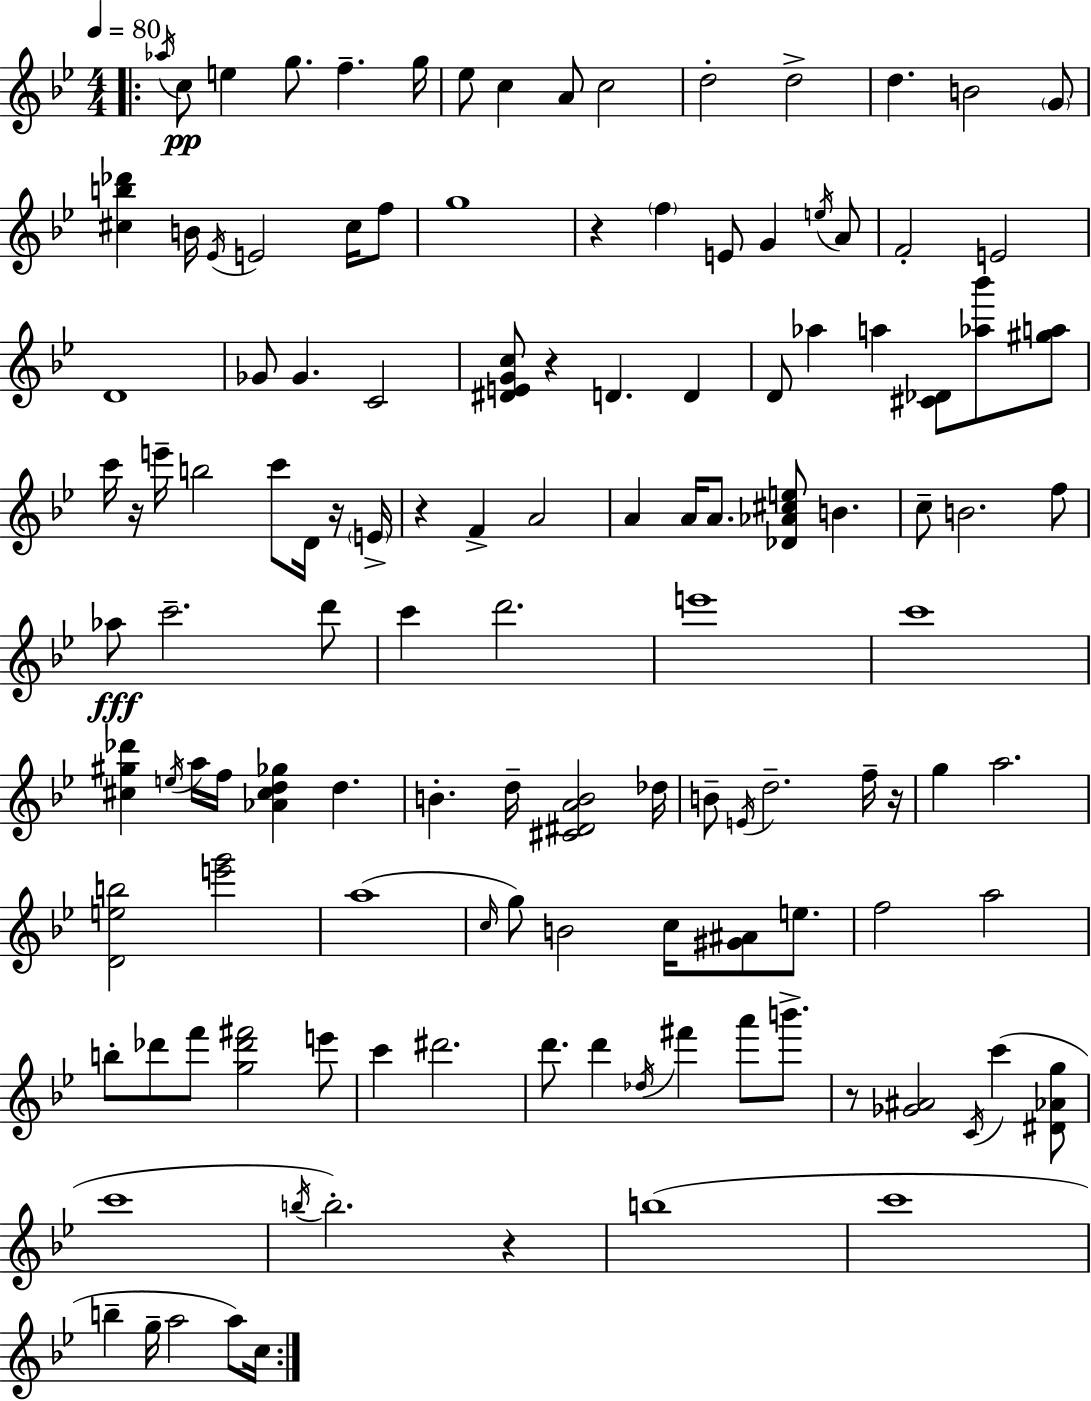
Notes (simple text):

{Ab5/s} C5/e E5/q G5/e. F5/q. G5/s Eb5/e C5/q A4/e C5/h D5/h D5/h D5/q. B4/h G4/e [C#5,B5,Db6]/q B4/s {Eb4/s} E4/h C#5/s F5/e G5/w R/q F5/q E4/e G4/q {E5/s} A4/e F4/h E4/h D4/w Gb4/e Gb4/q. C4/h [D#4,E4,G4,C5]/e R/q D4/q. D4/q D4/e Ab5/q A5/q [C#4,Db4]/e [Ab5,Bb6]/e [G#5,A5]/e C6/s R/s E6/s B5/h C6/e D4/s R/s E4/s R/q F4/q A4/h A4/q A4/s A4/e. [Db4,Ab4,C#5,E5]/e B4/q. C5/e B4/h. F5/e Ab5/e C6/h. D6/e C6/q D6/h. E6/w C6/w [C#5,G#5,Db6]/q {E5/s} A5/s F5/s [Ab4,C#5,D5,Gb5]/q D5/q. B4/q. D5/s [C#4,D#4,A4,B4]/h Db5/s B4/e {E4/s} D5/h. F5/s R/s G5/q A5/h. [D4,E5,B5]/h [E6,G6]/h A5/w {C5/s} G5/e B4/h C5/s [G#4,A#4]/e E5/e. F5/h A5/h B5/e Db6/e F6/e [G5,Db6,F#6]/h E6/e C6/q D#6/h. D6/e. D6/q {Db5/s} F#6/q A6/e B6/e. R/e [Gb4,A#4]/h {C4/s} C6/q [D#4,Ab4,G5]/e C6/w {B5/s} B5/h. R/q B5/w C6/w B5/q G5/s A5/h A5/e C5/s